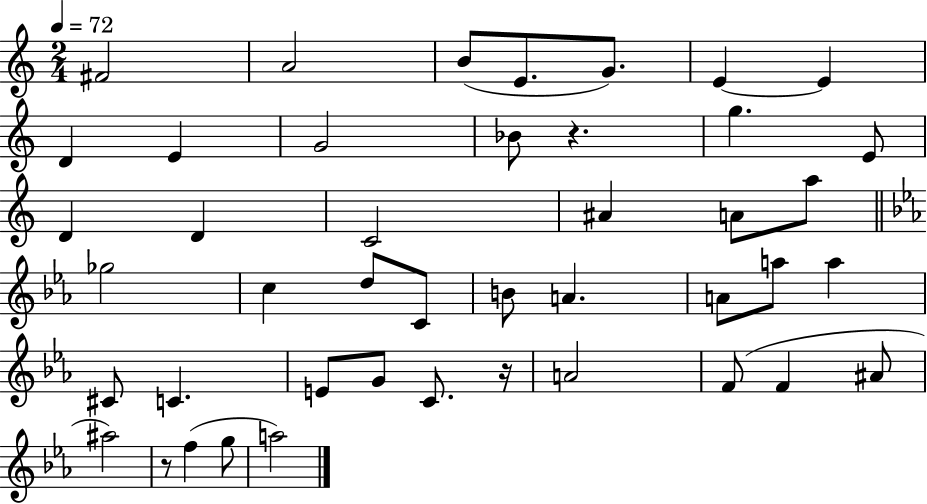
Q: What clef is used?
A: treble